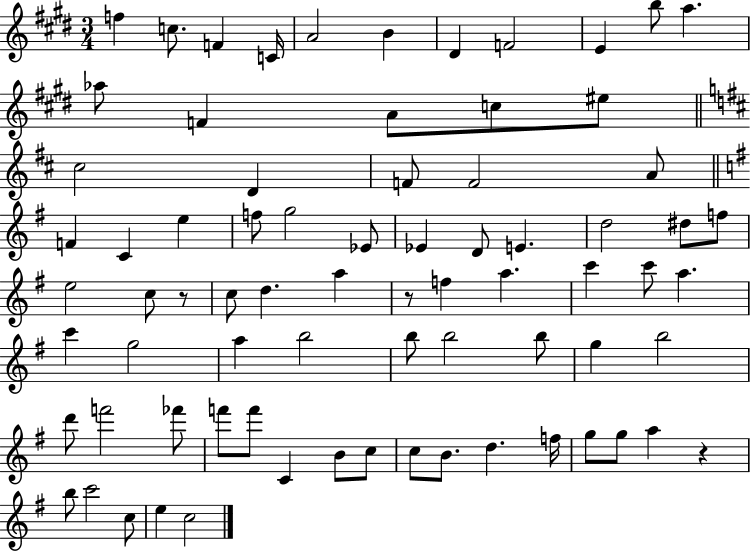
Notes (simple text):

F5/q C5/e. F4/q C4/s A4/h B4/q D#4/q F4/h E4/q B5/e A5/q. Ab5/e F4/q A4/e C5/e E#5/e C#5/h D4/q F4/e F4/h A4/e F4/q C4/q E5/q F5/e G5/h Eb4/e Eb4/q D4/e E4/q. D5/h D#5/e F5/e E5/h C5/e R/e C5/e D5/q. A5/q R/e F5/q A5/q. C6/q C6/e A5/q. C6/q G5/h A5/q B5/h B5/e B5/h B5/e G5/q B5/h D6/e F6/h Fb6/e F6/e F6/e C4/q B4/e C5/e C5/e B4/e. D5/q. F5/s G5/e G5/e A5/q R/q B5/e C6/h C5/e E5/q C5/h